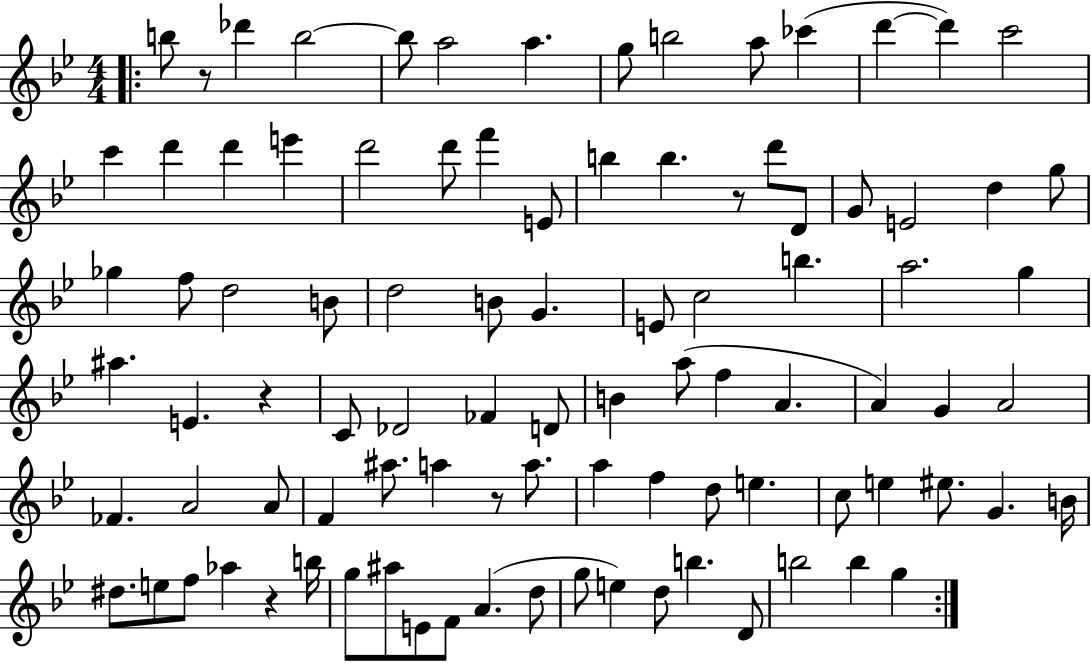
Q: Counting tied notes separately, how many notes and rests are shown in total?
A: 94